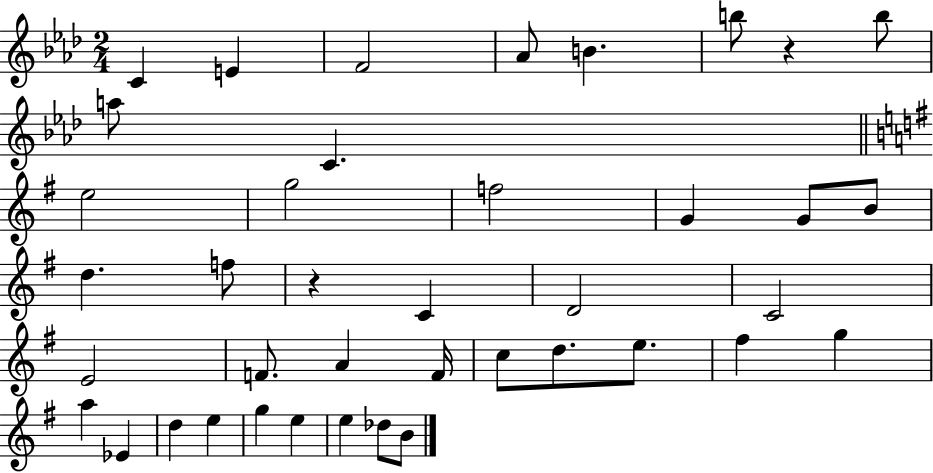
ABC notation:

X:1
T:
M:2/4
L:1/8
K:Ab
C2 =E2 | F4 | A =B3 | =b z2 =b |
=a C3 ||
K:G
e4 | g4 | =f4 | G2 G B |
d3 =f | z2 C2 | D4 | C4 |
E4 | =F3/2 A2 =F/2 | c d3/2 e3/2 | f2 g2 |
a2 _E2 | d2 e2 | g2 e2 | e2 _d B |]